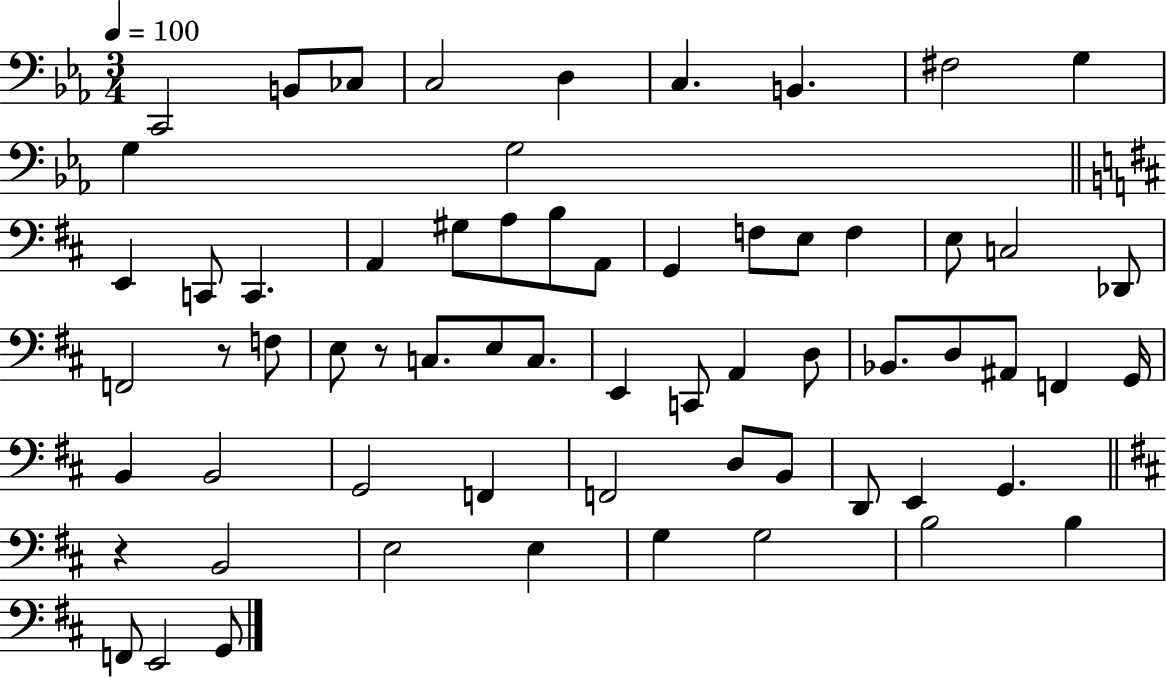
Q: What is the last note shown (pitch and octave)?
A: G2